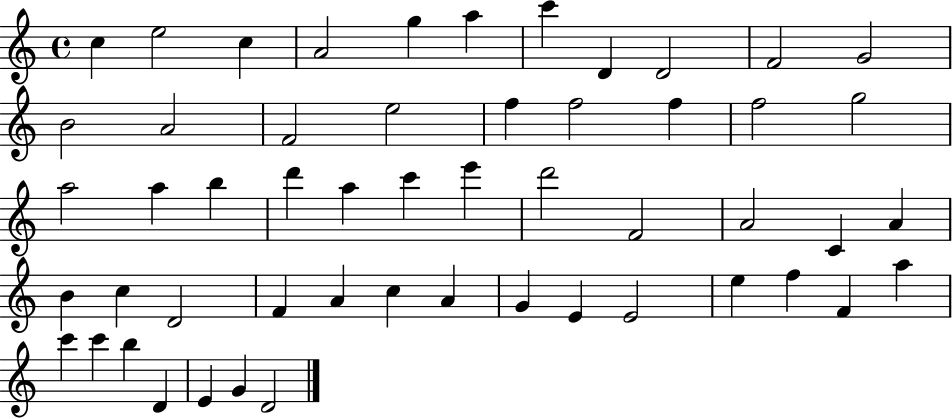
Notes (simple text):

C5/q E5/h C5/q A4/h G5/q A5/q C6/q D4/q D4/h F4/h G4/h B4/h A4/h F4/h E5/h F5/q F5/h F5/q F5/h G5/h A5/h A5/q B5/q D6/q A5/q C6/q E6/q D6/h F4/h A4/h C4/q A4/q B4/q C5/q D4/h F4/q A4/q C5/q A4/q G4/q E4/q E4/h E5/q F5/q F4/q A5/q C6/q C6/q B5/q D4/q E4/q G4/q D4/h